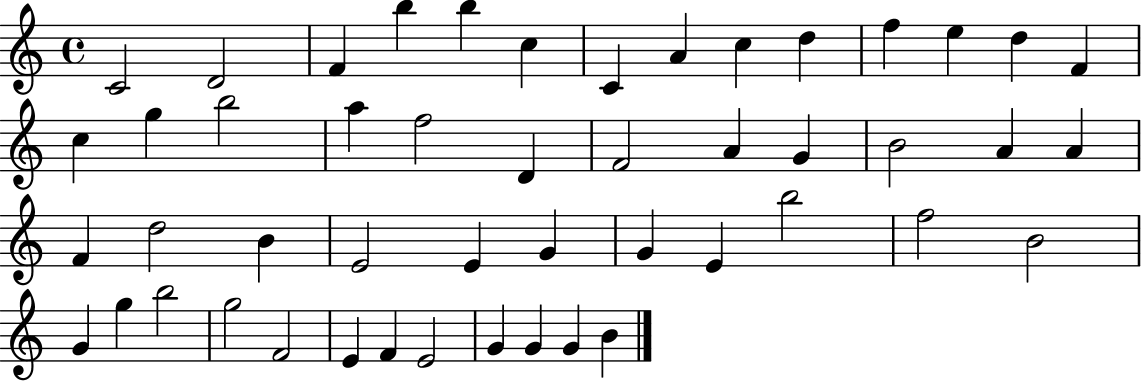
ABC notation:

X:1
T:
M:C
L:1/8
K:C
C4 D4 | F2 b2 b2 c2 | C2 A2 c2 d2 | f2 e2 d2 F2 |
c2 g2 b4 | a2 f4 D2 | F4 A2 G2 | B4 A2 A2 |
F2 d4 B2 | E4 E2 G2 | G2 E2 b4 | f4 B4 |
G2 g2 b4 | g4 F4 | E2 F2 E4 | G2 G2 G2 B2 |]